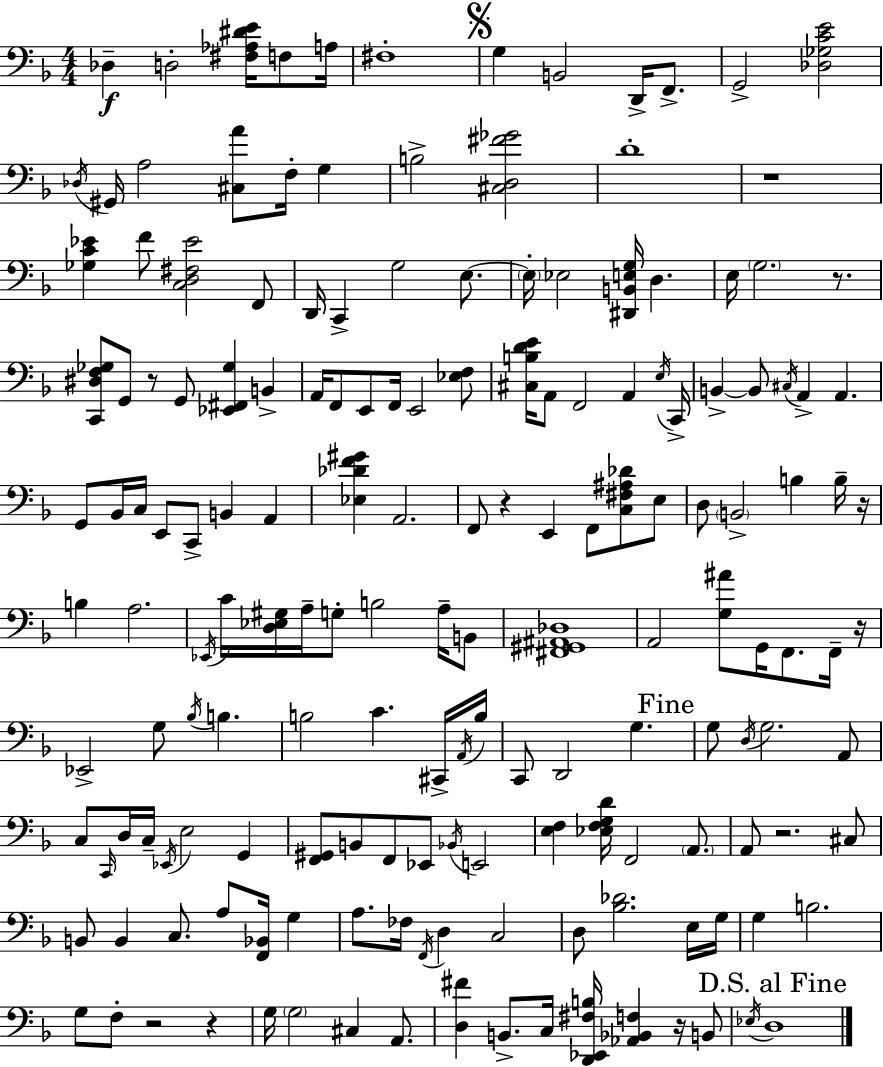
Db3/q D3/h [F#3,Ab3,D#4,E4]/s F3/e A3/s F#3/w G3/q B2/h D2/s F2/e. G2/h [Db3,Gb3,C4,E4]/h {Db3/s} G#2/s A3/h [C#3,A4]/e F3/s G3/q B3/h [C#3,D3,F#4,Gb4]/h D4/w R/w [Gb3,C4,Eb4]/q F4/e [C3,D3,F#3,Eb4]/h F2/e D2/s C2/q G3/h E3/e. E3/s Eb3/h [D#2,B2,E3,G3]/s D3/q. E3/s G3/h. R/e. [C2,D#3,F3,Gb3]/e G2/e R/e G2/e [Eb2,F#2,Gb3]/q B2/q A2/s F2/e E2/e F2/s E2/h [Eb3,F3]/e [C#3,B3,D4,E4]/s A2/e F2/h A2/q {E3/s} C2/s B2/q B2/e {C#3/s} A2/q A2/q. G2/e Bb2/s C3/s E2/e C2/e B2/q A2/q [Eb3,Db4,F4,G#4]/q A2/h. F2/e R/q E2/q F2/e [C3,F#3,A#3,Db4]/e E3/e D3/e B2/h B3/q B3/s R/s B3/q A3/h. {Eb2/s} C4/s [D3,Eb3,G#3]/s A3/s G3/e B3/h A3/s B2/e [F#2,G#2,A#2,Db3]/w A2/h [G3,A#4]/e G2/s F2/e. F2/s R/s Eb2/h G3/e {Bb3/s} B3/q. B3/h C4/q. C#2/s {A2/s} B3/s C2/e D2/h G3/q. G3/e {D3/s} G3/h. A2/e C3/e {C2/s} D3/s C3/s {Eb2/s} E3/h G2/q [F2,G#2]/e B2/e F2/e Eb2/e {Bb2/s} E2/h [E3,F3]/q [Eb3,F3,G3,D4]/s F2/h A2/e. A2/e R/h. C#3/e B2/e B2/q C3/e. A3/e [F2,Bb2]/s G3/q A3/e. Fb3/s {F2/s} D3/q C3/h D3/e [Bb3,Db4]/h. E3/s G3/s G3/q B3/h. G3/e F3/e R/h R/q G3/s G3/h C#3/q A2/e. [D3,F#4]/q B2/e. C3/s [D2,Eb2,F#3,B3]/s [Ab2,Bb2,F3]/q R/s B2/e {Eb3/s} D3/w